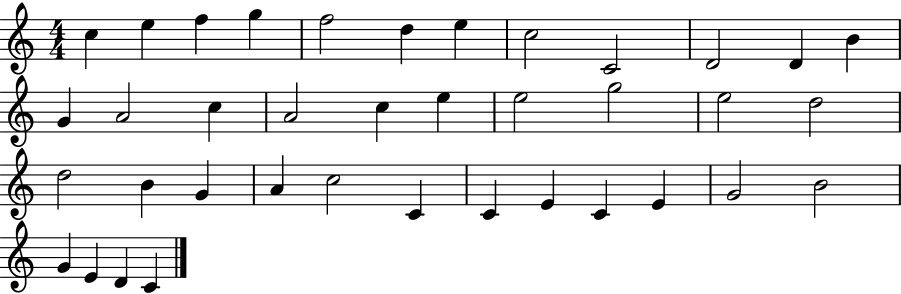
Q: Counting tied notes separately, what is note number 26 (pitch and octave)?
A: A4